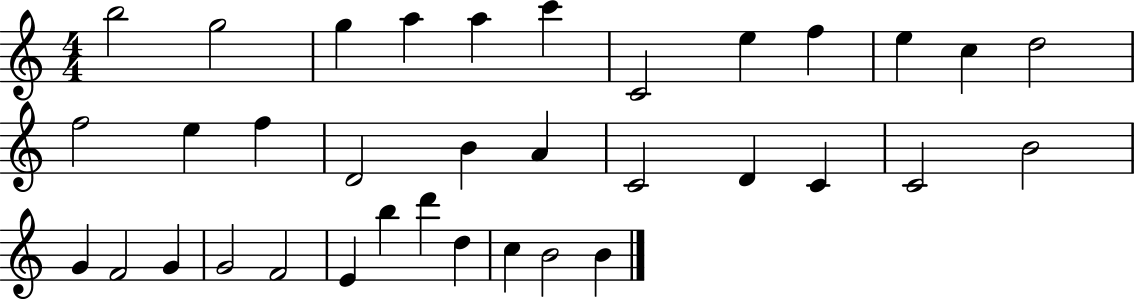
B5/h G5/h G5/q A5/q A5/q C6/q C4/h E5/q F5/q E5/q C5/q D5/h F5/h E5/q F5/q D4/h B4/q A4/q C4/h D4/q C4/q C4/h B4/h G4/q F4/h G4/q G4/h F4/h E4/q B5/q D6/q D5/q C5/q B4/h B4/q